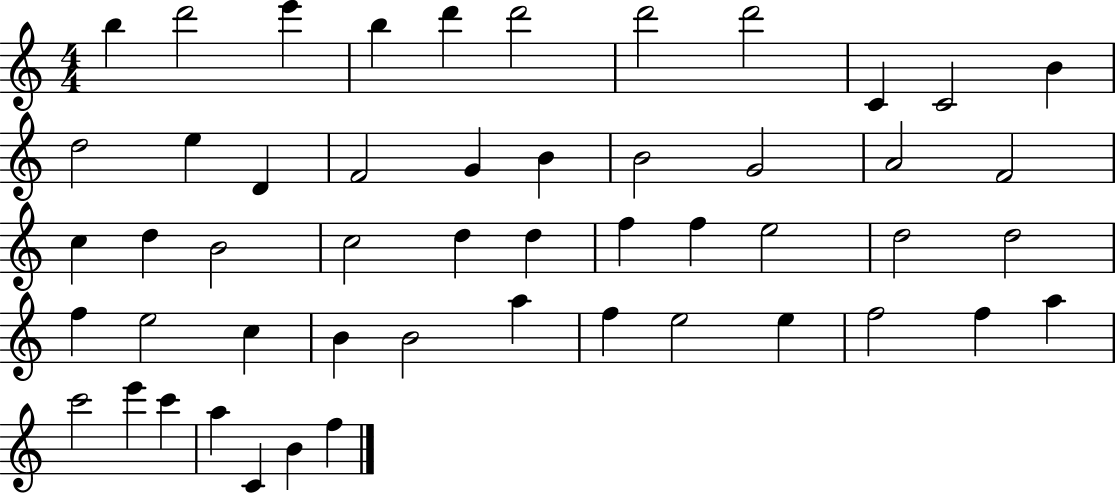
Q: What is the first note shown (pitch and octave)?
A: B5